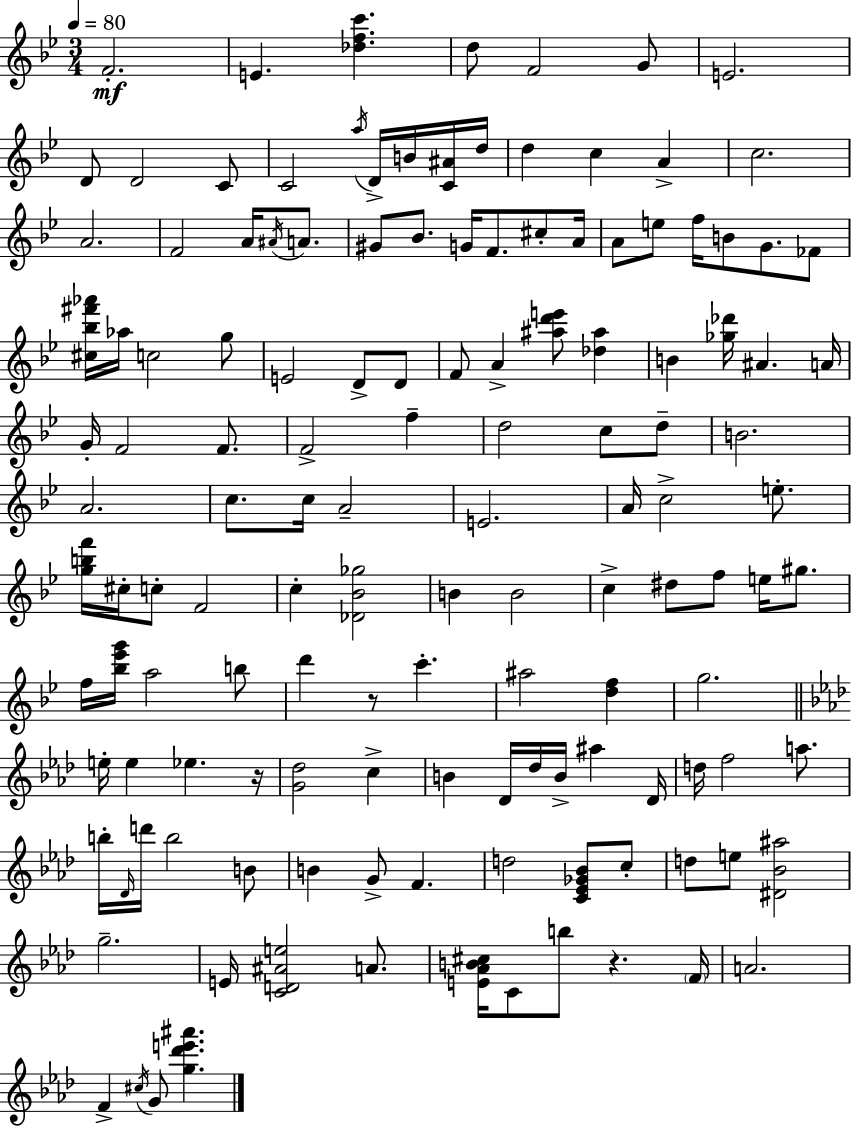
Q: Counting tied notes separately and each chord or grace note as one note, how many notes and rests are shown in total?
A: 135